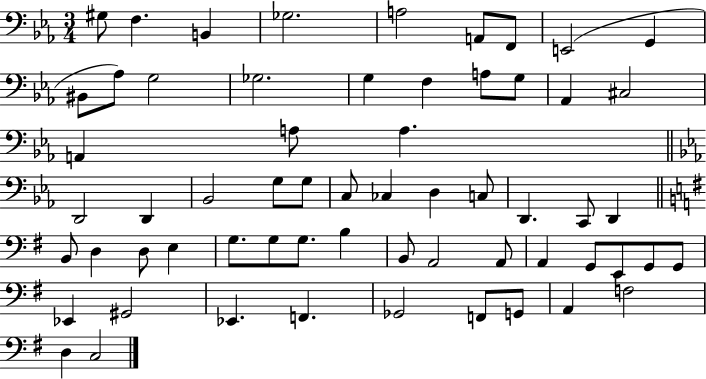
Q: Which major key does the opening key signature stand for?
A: Eb major